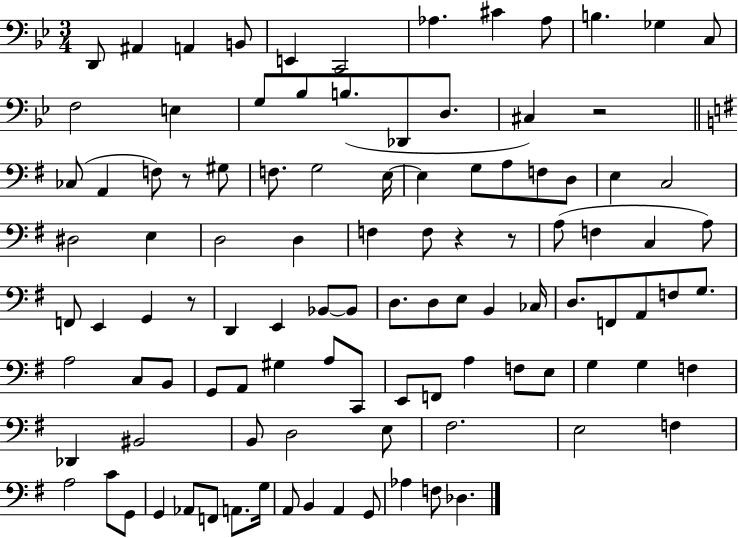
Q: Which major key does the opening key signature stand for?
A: Bb major